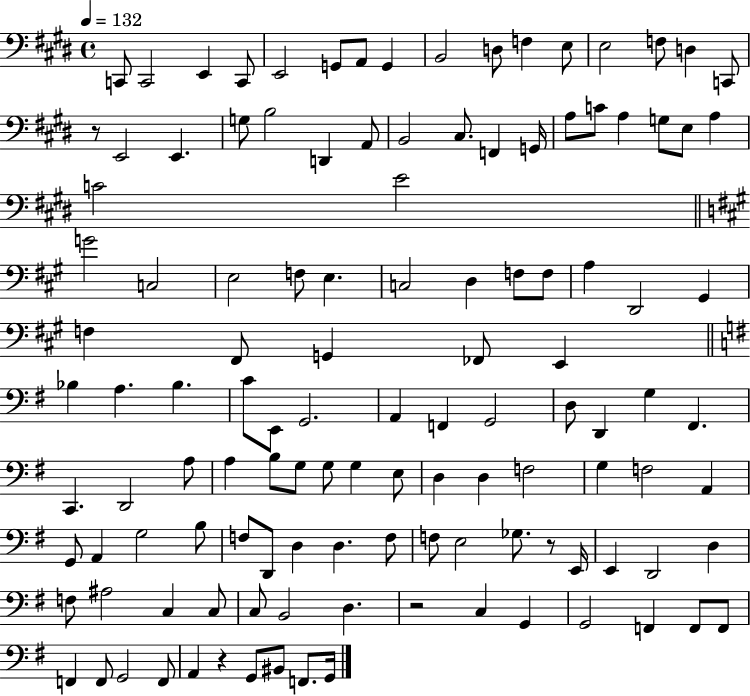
{
  \clef bass
  \time 4/4
  \defaultTimeSignature
  \key e \major
  \tempo 4 = 132
  c,8 c,2 e,4 c,8 | e,2 g,8 a,8 g,4 | b,2 d8 f4 e8 | e2 f8 d4 c,8 | \break r8 e,2 e,4. | g8 b2 d,4 a,8 | b,2 cis8. f,4 g,16 | a8 c'8 a4 g8 e8 a4 | \break c'2 e'2 | \bar "||" \break \key a \major g'2 c2 | e2 f8 e4. | c2 d4 f8 f8 | a4 d,2 gis,4 | \break f4 fis,8 g,4 fes,8 e,4 | \bar "||" \break \key g \major bes4 a4. bes4. | c'8 e,8 g,2. | a,4 f,4 g,2 | d8 d,4 g4 fis,4. | \break c,4. d,2 a8 | a4 b8 g8 g8 g4 e8 | d4 d4 f2 | g4 f2 a,4 | \break g,8 a,4 g2 b8 | f8 d,8 d4 d4. f8 | f8 e2 ges8. r8 e,16 | e,4 d,2 d4 | \break f8 ais2 c4 c8 | c8 b,2 d4. | r2 c4 g,4 | g,2 f,4 f,8 f,8 | \break f,4 f,8 g,2 f,8 | a,4 r4 g,8 bis,8 f,8. g,16 | \bar "|."
}